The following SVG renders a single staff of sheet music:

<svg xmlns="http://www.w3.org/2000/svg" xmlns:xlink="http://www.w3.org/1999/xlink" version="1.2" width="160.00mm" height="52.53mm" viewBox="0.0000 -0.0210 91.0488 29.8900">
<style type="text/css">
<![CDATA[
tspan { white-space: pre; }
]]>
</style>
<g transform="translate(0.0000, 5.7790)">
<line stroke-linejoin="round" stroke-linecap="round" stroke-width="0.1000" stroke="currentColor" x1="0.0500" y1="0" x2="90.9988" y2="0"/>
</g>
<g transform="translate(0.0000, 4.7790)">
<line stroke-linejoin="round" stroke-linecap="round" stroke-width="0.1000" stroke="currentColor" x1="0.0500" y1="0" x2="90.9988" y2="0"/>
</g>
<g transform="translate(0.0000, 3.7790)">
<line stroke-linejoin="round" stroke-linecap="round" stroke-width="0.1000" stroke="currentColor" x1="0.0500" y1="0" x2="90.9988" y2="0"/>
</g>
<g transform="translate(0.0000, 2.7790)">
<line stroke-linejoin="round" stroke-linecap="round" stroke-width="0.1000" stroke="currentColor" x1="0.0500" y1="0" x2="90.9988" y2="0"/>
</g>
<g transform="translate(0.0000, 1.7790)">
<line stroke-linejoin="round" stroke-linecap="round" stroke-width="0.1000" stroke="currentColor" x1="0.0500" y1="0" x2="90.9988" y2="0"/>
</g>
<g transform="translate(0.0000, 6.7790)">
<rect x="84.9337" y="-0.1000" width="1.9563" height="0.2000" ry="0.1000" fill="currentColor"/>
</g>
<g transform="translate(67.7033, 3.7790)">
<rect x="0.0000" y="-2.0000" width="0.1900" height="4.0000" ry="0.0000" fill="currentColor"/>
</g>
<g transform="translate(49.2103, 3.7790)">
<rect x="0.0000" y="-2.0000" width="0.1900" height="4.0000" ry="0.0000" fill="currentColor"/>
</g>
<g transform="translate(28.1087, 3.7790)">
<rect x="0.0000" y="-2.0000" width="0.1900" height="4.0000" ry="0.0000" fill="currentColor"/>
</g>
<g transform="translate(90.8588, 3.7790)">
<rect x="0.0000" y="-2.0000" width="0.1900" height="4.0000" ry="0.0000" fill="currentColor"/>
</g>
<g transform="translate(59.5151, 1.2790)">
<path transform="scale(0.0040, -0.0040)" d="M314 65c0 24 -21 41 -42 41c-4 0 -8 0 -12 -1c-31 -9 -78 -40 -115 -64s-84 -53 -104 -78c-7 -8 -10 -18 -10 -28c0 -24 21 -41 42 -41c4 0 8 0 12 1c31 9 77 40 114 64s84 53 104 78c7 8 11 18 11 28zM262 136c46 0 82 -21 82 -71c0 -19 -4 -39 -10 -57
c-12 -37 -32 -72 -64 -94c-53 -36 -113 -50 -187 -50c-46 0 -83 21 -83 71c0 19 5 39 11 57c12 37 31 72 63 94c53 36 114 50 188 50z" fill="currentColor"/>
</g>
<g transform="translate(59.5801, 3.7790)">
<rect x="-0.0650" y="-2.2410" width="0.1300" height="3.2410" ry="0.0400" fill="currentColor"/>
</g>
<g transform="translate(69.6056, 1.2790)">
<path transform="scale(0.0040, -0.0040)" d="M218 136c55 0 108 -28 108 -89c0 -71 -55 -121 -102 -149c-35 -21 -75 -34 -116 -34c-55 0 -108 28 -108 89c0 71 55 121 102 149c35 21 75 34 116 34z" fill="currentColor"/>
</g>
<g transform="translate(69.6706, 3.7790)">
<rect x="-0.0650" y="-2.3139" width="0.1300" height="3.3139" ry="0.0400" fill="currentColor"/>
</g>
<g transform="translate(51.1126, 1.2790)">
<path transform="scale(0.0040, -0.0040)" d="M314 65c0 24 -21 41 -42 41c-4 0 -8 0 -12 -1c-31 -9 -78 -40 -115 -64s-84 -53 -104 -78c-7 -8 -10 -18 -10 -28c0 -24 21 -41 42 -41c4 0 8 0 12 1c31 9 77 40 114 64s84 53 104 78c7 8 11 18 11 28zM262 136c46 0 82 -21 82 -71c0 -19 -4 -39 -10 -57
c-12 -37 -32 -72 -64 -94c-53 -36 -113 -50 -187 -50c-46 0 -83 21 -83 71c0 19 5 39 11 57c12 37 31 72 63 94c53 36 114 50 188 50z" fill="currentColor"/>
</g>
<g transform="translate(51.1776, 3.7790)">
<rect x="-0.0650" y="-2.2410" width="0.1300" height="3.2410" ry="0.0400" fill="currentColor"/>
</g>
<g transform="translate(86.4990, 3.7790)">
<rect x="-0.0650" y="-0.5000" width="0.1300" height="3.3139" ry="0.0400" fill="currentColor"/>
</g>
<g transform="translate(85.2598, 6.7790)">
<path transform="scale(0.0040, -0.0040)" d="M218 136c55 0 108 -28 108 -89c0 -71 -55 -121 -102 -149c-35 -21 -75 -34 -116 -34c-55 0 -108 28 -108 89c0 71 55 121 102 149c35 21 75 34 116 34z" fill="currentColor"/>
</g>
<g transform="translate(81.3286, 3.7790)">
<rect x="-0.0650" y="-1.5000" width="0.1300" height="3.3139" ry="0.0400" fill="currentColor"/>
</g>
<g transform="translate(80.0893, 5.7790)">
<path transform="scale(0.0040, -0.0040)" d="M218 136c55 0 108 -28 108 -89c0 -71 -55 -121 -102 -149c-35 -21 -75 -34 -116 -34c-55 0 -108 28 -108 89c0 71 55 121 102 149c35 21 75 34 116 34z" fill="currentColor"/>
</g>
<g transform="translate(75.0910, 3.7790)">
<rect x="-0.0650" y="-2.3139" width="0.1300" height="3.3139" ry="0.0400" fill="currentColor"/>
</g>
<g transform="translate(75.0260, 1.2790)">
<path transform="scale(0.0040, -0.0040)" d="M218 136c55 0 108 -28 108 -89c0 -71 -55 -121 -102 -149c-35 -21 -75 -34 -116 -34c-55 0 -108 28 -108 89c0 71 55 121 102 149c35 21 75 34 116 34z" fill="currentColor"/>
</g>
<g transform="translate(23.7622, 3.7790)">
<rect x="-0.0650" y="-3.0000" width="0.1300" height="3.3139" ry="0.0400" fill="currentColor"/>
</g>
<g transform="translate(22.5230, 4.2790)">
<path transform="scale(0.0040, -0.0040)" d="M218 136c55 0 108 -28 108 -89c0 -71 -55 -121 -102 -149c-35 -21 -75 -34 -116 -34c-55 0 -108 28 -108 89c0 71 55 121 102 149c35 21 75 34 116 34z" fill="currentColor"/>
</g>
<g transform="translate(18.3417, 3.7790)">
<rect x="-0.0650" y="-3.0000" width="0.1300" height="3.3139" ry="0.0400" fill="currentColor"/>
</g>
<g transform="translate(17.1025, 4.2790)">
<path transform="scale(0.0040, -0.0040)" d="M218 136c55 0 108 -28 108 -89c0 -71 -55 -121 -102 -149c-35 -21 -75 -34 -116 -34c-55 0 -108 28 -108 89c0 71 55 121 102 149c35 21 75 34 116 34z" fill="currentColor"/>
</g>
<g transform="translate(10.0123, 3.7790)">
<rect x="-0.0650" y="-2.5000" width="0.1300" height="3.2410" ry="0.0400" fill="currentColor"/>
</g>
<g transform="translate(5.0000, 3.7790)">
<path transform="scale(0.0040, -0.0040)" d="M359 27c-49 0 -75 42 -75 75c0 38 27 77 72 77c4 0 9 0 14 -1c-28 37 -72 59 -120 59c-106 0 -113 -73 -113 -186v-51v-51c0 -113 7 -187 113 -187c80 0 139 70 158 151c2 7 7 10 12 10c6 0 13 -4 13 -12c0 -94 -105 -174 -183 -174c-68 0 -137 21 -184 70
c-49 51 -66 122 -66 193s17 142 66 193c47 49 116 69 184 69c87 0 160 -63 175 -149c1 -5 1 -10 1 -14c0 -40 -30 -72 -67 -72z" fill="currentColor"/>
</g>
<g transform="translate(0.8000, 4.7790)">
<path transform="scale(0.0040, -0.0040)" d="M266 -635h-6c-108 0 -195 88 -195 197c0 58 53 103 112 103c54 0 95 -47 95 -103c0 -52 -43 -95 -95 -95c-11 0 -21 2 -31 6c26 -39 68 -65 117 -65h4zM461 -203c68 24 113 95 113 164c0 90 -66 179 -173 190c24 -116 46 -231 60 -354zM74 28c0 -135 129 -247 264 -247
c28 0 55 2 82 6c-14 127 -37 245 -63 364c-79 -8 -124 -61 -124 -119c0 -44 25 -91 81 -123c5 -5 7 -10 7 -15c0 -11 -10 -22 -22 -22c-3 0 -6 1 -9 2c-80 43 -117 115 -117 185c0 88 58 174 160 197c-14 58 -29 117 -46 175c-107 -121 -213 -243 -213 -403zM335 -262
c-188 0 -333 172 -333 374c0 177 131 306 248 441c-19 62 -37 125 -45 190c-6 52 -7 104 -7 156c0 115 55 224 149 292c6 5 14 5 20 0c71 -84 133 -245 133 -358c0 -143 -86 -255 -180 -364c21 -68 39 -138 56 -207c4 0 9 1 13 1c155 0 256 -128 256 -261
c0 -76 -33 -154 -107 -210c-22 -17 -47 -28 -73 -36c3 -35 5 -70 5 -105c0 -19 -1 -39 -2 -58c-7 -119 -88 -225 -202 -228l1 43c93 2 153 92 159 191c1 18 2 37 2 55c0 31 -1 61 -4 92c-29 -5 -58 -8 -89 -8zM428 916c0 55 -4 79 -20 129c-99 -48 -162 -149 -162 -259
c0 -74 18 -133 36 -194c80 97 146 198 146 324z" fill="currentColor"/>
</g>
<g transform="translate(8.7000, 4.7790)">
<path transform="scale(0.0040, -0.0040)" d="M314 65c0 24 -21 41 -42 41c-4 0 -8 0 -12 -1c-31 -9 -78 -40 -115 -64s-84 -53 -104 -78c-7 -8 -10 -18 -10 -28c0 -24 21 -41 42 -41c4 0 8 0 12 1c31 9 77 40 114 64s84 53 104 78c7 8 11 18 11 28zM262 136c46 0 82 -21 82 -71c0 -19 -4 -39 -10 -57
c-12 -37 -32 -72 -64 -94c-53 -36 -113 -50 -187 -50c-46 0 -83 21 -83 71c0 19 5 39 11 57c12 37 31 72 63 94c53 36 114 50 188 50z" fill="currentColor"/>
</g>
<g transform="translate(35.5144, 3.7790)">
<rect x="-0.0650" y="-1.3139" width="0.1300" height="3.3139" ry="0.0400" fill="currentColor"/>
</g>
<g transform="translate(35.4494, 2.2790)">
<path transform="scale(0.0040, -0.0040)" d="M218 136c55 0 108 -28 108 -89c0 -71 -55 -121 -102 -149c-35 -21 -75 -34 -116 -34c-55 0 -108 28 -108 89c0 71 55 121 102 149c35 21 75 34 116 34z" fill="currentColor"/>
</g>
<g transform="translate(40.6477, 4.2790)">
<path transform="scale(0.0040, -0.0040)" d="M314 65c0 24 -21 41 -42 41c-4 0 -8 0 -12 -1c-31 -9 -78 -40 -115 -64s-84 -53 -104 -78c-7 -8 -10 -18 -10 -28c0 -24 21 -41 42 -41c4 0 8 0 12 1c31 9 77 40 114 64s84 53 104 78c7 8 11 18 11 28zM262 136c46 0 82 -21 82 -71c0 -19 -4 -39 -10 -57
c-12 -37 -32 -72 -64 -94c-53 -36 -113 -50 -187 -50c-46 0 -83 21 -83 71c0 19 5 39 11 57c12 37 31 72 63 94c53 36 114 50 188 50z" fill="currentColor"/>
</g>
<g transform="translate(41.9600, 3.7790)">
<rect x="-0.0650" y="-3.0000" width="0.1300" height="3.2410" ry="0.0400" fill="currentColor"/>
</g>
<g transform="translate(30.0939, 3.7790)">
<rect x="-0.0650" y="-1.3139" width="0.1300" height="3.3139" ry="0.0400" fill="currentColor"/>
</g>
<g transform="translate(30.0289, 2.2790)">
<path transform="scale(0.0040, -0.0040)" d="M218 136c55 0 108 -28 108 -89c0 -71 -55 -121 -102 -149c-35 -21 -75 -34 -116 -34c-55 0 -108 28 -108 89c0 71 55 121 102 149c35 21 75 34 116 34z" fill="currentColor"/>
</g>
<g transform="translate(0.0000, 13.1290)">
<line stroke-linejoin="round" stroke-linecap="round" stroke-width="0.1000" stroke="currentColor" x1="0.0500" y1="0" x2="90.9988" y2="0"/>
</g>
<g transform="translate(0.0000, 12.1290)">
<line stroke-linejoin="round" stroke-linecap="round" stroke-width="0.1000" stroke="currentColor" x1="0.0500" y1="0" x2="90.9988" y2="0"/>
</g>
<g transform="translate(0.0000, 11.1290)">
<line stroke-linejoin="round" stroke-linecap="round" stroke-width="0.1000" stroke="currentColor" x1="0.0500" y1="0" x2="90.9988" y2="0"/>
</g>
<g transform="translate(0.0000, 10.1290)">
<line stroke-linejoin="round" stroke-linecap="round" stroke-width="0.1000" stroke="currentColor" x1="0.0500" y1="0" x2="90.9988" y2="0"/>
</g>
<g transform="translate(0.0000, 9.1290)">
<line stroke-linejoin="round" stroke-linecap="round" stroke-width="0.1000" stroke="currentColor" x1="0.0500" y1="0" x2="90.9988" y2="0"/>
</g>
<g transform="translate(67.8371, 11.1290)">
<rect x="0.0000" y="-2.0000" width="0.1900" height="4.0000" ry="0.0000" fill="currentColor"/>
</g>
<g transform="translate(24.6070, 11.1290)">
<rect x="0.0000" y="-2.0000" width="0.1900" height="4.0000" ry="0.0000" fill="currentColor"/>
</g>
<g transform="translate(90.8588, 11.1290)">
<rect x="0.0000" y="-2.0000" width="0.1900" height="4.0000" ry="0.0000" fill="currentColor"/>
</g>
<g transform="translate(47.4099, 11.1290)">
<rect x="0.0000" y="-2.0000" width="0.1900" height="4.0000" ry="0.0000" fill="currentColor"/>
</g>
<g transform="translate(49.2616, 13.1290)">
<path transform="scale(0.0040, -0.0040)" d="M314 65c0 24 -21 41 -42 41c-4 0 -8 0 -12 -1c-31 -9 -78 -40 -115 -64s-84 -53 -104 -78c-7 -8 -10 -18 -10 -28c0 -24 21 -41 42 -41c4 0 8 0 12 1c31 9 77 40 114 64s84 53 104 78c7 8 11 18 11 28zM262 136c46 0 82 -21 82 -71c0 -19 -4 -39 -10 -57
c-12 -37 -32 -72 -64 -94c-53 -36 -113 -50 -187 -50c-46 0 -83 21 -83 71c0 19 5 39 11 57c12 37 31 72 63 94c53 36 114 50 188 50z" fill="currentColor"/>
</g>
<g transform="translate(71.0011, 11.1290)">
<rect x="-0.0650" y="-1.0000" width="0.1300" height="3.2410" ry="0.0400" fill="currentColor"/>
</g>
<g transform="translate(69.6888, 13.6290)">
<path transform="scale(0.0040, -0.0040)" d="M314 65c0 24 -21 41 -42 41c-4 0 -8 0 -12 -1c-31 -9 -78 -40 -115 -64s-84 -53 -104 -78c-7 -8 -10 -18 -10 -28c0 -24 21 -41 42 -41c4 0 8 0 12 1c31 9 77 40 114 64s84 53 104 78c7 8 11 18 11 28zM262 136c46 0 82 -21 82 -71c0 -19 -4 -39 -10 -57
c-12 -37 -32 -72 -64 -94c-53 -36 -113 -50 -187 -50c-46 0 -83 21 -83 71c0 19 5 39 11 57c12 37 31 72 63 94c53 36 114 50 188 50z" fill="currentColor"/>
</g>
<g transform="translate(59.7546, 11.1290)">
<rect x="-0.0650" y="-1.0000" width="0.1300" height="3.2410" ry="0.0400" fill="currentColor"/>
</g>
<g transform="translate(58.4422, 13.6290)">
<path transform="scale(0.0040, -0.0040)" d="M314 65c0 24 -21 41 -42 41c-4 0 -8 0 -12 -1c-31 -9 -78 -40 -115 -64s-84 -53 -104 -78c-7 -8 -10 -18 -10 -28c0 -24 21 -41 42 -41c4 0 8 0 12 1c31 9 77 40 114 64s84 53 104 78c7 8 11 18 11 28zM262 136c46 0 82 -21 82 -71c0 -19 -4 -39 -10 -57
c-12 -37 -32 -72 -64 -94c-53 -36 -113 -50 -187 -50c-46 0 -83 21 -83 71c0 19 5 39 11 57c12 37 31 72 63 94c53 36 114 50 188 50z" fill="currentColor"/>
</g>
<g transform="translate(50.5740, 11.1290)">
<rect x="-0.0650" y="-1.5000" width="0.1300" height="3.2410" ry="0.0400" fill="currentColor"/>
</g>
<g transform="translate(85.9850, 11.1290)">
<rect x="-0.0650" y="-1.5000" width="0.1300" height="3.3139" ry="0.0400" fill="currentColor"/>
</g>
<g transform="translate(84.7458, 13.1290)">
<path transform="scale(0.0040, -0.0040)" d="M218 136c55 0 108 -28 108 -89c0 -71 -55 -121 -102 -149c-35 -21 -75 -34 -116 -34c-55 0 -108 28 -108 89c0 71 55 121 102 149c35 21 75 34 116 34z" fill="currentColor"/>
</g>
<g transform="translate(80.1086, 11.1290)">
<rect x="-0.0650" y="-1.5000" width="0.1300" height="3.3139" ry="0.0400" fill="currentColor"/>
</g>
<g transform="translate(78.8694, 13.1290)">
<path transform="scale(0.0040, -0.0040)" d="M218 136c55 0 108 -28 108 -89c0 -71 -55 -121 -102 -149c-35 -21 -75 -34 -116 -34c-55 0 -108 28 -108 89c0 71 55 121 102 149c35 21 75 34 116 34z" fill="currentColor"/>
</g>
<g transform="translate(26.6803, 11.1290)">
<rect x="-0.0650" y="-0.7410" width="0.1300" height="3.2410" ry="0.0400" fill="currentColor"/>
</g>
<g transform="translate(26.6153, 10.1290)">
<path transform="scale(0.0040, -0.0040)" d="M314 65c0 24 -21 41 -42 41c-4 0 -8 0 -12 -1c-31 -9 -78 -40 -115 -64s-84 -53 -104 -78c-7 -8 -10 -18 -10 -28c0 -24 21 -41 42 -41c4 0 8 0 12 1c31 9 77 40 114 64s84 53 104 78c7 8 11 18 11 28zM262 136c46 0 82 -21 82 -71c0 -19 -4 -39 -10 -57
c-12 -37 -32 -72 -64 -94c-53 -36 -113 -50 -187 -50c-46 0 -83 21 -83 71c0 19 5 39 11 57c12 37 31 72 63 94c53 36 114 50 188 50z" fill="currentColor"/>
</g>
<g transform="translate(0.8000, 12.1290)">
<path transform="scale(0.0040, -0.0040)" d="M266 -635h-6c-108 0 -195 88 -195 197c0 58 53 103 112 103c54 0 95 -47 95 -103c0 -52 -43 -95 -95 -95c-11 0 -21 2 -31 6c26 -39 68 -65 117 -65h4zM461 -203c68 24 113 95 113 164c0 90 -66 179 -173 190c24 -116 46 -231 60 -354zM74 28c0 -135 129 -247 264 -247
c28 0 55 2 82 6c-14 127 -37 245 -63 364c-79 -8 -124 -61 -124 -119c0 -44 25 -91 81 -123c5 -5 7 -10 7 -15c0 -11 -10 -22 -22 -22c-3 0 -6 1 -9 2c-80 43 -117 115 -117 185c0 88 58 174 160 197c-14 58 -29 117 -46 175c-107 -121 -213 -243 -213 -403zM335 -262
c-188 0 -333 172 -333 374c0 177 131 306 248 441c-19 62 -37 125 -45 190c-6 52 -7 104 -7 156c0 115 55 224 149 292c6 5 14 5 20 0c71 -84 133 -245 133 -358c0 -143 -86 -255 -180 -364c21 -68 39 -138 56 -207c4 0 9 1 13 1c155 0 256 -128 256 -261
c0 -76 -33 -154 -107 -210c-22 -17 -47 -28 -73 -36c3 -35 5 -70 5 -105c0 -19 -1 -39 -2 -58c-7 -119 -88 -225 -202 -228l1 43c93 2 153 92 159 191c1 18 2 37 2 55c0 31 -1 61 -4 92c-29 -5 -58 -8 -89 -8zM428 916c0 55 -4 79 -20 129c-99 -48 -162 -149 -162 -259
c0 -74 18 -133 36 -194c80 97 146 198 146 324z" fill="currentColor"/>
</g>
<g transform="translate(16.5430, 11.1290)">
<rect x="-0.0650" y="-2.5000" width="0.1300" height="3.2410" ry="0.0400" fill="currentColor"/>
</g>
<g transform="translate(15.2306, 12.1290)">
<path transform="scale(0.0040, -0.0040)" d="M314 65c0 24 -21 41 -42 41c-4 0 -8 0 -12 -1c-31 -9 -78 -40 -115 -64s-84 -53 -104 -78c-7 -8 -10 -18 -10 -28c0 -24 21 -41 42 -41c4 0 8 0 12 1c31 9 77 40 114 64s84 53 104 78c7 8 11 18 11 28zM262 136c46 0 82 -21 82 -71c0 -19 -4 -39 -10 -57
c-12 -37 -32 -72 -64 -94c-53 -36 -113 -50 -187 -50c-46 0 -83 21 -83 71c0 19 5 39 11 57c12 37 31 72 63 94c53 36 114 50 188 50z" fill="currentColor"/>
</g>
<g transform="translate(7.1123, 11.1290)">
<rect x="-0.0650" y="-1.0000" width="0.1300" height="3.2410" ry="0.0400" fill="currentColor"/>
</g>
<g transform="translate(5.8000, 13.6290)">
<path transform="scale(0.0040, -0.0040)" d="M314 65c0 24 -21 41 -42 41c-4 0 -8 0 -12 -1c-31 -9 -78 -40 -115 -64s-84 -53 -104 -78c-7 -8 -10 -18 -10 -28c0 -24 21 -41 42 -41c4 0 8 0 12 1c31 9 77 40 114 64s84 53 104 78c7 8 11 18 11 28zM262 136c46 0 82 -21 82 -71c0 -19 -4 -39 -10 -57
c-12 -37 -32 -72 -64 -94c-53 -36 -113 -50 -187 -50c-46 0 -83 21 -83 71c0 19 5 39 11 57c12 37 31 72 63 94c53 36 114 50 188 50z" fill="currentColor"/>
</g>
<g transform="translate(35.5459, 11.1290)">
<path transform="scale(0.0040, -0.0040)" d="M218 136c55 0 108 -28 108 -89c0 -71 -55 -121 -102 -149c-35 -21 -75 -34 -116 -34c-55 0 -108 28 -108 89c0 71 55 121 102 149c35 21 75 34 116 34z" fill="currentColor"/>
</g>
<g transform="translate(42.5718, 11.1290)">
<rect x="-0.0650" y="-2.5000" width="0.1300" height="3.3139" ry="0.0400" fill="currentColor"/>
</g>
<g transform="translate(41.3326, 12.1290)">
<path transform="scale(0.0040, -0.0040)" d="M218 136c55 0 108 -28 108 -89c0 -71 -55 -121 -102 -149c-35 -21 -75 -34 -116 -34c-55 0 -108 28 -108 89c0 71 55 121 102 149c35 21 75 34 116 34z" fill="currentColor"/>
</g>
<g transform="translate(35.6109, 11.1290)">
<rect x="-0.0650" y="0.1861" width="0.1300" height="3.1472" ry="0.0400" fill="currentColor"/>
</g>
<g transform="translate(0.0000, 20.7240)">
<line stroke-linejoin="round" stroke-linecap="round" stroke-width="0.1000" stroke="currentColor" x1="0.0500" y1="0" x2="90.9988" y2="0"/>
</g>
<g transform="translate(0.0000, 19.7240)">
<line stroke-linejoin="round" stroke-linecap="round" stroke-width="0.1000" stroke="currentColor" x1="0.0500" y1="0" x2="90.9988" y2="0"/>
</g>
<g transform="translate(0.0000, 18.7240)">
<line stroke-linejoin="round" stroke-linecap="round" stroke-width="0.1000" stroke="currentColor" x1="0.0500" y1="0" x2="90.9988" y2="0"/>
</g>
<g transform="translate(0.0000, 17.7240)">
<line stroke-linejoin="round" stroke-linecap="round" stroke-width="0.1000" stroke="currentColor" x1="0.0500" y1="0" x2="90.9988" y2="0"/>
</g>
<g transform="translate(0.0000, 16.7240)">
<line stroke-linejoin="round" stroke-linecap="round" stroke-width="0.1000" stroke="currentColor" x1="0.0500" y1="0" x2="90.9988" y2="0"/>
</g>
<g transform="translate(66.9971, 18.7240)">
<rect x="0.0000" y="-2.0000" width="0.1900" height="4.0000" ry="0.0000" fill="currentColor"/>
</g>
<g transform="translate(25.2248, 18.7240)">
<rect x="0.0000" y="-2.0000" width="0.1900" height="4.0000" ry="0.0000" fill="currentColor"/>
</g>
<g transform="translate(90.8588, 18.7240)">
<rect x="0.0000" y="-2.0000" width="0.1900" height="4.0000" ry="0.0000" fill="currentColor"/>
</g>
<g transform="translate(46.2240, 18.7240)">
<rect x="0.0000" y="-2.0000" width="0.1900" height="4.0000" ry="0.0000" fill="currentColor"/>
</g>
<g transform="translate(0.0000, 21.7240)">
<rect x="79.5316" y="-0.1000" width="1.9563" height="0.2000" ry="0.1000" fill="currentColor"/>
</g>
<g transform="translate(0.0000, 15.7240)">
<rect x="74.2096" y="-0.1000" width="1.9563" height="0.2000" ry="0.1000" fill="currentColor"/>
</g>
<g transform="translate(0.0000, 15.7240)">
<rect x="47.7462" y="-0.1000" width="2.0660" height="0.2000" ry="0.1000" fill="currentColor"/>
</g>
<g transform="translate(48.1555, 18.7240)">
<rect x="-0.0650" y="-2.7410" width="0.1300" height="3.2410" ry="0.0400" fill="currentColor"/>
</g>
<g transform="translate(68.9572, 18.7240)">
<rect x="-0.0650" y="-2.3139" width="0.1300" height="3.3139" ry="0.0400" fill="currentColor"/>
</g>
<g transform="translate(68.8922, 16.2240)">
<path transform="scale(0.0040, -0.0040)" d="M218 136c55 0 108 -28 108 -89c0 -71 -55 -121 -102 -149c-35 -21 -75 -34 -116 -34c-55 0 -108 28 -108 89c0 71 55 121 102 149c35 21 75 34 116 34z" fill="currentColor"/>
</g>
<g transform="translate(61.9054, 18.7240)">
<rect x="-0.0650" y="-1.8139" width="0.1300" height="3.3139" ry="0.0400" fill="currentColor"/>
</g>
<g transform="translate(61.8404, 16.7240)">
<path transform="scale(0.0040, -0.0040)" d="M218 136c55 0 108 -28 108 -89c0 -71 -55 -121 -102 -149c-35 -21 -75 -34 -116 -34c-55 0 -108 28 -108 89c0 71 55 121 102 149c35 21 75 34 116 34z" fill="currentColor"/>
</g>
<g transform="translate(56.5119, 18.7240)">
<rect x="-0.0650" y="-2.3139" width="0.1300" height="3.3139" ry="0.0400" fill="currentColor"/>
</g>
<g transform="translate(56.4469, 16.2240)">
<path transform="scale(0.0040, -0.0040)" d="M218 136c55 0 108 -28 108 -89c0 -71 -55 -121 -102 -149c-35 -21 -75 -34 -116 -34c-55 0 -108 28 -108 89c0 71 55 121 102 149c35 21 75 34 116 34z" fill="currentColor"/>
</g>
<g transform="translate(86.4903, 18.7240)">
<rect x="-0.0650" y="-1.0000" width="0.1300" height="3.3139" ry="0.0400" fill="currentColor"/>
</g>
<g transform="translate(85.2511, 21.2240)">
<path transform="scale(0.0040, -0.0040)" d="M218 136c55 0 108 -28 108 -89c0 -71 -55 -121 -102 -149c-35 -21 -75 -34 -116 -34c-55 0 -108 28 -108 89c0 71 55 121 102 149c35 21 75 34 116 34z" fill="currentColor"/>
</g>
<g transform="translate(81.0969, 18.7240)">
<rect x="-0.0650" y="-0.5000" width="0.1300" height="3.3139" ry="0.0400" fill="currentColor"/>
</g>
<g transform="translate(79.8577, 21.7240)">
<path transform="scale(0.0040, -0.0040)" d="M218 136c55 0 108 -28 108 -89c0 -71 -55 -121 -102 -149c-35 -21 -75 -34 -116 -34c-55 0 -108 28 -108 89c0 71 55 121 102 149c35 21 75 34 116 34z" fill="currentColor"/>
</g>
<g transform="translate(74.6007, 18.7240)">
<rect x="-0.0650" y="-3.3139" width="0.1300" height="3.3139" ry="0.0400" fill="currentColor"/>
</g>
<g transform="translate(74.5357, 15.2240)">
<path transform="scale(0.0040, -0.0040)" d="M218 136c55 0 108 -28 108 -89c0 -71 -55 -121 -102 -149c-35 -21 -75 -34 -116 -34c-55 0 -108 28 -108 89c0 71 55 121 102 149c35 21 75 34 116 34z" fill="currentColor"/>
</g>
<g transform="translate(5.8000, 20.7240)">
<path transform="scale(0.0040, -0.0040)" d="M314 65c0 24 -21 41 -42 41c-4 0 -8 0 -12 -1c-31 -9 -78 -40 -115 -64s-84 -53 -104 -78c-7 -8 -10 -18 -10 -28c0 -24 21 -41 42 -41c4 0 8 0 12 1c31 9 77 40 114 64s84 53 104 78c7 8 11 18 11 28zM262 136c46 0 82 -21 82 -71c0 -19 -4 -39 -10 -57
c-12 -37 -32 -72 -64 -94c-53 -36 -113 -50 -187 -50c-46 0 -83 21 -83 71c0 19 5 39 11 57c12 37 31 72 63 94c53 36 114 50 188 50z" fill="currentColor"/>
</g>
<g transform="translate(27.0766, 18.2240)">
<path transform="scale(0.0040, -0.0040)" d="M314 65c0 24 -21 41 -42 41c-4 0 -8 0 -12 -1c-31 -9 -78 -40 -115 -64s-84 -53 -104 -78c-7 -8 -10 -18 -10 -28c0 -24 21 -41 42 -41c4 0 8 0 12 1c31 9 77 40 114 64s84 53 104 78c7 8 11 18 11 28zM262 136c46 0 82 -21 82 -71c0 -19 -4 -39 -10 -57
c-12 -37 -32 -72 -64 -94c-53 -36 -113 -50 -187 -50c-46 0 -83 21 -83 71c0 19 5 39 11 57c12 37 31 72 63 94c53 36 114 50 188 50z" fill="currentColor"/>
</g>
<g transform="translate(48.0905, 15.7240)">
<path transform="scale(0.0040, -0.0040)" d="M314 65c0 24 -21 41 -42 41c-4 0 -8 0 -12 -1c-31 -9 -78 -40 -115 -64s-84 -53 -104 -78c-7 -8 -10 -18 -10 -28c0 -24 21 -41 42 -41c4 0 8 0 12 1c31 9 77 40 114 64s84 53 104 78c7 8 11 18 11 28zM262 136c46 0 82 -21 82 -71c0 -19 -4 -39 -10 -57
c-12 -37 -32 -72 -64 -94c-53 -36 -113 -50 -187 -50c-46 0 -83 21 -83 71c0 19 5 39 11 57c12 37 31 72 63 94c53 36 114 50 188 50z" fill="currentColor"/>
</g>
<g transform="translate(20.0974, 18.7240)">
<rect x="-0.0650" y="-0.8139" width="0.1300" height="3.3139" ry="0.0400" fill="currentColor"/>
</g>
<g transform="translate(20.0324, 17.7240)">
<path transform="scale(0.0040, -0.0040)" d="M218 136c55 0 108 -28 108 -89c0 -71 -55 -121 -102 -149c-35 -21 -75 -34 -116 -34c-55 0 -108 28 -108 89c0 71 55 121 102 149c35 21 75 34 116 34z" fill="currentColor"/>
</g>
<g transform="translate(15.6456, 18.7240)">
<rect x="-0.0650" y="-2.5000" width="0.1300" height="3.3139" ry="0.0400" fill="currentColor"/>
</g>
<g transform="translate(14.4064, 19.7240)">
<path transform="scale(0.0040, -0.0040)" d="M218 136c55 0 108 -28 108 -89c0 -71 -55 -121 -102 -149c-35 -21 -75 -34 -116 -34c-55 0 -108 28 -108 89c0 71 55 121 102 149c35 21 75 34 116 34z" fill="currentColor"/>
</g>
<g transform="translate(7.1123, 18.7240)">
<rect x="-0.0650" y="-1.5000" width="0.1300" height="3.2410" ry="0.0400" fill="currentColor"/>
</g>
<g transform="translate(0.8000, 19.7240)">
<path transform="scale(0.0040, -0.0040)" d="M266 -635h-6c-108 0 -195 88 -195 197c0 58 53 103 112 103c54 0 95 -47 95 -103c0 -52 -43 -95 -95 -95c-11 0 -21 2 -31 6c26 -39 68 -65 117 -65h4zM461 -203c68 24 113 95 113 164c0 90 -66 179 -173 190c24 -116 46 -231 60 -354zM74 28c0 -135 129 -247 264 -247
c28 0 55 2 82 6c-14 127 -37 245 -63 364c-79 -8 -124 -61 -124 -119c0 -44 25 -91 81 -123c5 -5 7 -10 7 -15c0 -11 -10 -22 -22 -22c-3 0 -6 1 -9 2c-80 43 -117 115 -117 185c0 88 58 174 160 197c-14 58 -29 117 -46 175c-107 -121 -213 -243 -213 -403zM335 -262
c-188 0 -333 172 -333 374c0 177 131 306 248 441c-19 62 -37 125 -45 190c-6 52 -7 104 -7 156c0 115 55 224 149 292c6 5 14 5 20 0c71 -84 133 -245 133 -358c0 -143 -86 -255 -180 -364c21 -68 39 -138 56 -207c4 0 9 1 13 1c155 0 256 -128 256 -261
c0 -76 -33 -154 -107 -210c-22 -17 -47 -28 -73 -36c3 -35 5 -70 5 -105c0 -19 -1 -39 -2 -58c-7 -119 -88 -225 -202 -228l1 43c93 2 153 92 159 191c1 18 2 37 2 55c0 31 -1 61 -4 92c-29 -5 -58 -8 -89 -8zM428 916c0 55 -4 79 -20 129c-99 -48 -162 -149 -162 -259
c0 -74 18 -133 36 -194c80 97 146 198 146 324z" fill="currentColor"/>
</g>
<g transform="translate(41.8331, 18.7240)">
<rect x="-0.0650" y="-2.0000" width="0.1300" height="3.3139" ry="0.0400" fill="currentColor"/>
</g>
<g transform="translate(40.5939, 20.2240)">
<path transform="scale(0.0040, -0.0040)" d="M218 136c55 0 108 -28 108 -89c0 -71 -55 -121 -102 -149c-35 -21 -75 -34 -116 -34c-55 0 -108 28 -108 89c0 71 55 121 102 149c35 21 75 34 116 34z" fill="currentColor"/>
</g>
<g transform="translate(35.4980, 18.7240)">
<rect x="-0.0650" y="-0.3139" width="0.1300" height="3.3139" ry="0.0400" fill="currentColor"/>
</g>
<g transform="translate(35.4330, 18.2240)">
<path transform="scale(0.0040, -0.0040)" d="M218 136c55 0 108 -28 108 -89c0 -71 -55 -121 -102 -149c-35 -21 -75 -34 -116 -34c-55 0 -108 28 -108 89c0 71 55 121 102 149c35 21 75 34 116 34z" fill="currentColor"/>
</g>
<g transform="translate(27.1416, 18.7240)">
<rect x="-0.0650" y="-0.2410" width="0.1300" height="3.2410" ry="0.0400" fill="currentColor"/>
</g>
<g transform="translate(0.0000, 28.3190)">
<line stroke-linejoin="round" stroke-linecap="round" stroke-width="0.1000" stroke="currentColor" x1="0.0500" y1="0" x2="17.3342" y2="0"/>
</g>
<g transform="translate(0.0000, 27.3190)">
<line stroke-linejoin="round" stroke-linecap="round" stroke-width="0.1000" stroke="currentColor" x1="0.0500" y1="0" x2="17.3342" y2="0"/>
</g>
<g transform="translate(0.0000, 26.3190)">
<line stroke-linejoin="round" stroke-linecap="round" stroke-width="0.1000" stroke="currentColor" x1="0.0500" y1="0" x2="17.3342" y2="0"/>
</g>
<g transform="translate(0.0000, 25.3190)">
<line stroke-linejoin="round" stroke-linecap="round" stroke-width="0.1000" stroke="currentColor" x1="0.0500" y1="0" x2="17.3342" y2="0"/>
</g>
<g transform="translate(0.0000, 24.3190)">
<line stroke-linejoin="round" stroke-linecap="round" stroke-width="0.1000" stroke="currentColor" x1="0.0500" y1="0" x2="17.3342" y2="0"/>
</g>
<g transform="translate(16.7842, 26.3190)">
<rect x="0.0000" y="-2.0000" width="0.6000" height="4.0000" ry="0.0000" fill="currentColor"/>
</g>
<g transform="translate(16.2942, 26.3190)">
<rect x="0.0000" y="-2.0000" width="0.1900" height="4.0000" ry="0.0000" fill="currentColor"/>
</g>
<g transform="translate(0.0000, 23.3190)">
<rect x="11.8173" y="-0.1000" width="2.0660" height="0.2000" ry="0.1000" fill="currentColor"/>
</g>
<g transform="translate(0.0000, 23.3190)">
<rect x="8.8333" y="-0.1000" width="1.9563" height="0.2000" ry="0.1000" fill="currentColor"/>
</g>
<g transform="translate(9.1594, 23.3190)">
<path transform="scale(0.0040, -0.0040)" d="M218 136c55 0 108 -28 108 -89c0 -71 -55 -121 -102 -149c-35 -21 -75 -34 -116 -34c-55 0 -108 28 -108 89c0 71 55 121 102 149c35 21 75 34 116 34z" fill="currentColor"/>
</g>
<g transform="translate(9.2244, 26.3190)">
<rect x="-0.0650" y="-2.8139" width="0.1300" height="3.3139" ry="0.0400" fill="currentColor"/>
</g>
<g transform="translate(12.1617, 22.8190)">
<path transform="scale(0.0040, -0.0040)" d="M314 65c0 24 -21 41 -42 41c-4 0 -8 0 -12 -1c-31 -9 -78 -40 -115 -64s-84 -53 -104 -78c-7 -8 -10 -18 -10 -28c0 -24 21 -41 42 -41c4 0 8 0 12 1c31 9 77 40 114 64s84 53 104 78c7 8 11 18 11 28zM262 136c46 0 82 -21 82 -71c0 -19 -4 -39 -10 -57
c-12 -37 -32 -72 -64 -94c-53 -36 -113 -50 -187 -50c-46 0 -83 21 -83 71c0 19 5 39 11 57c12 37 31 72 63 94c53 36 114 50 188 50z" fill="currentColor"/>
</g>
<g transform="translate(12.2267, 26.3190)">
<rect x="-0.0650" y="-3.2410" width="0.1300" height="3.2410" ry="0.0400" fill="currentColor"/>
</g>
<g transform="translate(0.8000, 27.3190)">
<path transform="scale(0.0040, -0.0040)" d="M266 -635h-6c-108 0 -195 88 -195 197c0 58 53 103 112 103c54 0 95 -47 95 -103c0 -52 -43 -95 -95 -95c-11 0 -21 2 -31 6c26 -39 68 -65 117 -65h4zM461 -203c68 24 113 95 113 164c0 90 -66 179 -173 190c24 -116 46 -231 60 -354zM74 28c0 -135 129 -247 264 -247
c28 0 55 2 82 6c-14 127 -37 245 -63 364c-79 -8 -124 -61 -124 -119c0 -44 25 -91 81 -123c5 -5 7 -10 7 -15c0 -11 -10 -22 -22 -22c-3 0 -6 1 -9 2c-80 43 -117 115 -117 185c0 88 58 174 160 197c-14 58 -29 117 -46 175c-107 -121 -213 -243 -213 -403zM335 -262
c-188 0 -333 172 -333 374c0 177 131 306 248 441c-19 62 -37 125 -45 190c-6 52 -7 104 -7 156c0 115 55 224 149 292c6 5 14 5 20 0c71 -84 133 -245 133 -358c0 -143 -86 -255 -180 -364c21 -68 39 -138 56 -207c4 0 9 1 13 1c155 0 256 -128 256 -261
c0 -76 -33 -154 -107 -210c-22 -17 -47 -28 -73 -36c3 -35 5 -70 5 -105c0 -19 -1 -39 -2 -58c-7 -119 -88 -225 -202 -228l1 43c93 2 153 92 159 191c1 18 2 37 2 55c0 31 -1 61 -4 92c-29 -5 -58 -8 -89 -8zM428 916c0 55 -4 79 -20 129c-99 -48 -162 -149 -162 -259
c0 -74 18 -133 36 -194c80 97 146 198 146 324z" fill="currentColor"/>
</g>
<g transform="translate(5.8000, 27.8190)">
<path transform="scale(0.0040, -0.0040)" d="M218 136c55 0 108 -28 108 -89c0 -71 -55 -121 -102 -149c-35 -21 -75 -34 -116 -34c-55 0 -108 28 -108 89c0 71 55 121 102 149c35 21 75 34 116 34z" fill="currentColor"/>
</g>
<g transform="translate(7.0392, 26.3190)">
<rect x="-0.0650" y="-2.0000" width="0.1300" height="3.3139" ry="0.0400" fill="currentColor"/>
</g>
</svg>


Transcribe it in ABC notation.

X:1
T:
M:C
L:1/8
K:C
G4 A2 A2 | e2 e2 A4 | g4 g4 | g2 g2 E2 C2 |
D4 G4 | d4 B2 G2 | E4 D4 | D4 E2 E2 |
E4 G2 d2 | c4 c2 F2 | a4 g2 f2 | g2 b2 C2 D2 |
F2 a2 b4 |]